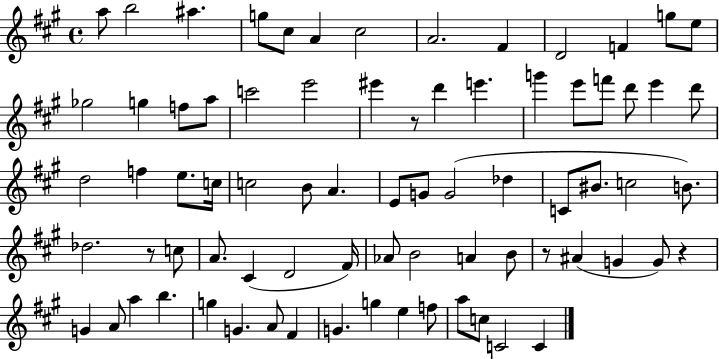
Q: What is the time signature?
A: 4/4